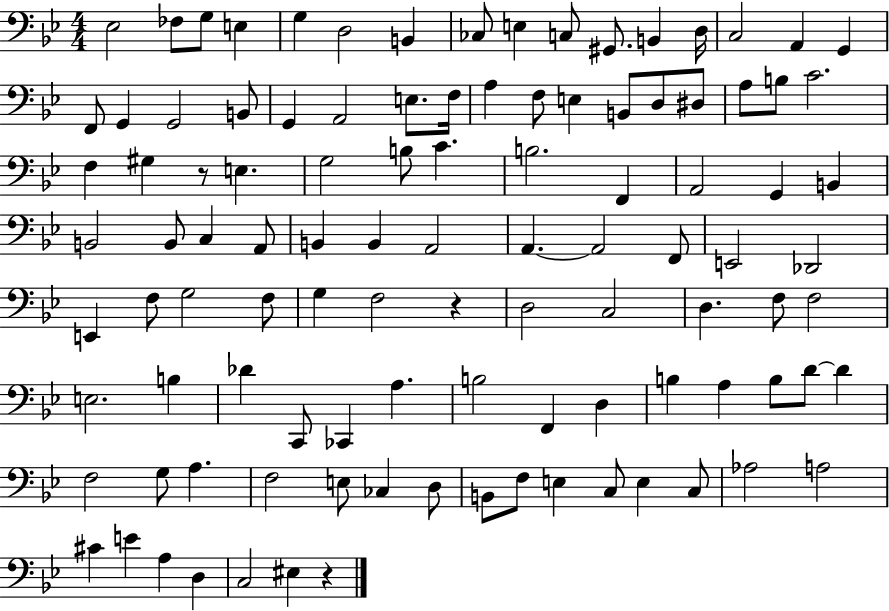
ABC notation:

X:1
T:
M:4/4
L:1/8
K:Bb clef=bass
E,4 _F, G, =E,2 | G,2 D,4 =B,,2 | _C, =E,2 =C, ^G,,3/2 =B,,2 D,/2 | C,4 A,,2 G,,2 |
F,, G,,2 G,,4 =B,, | G,,2 A,,4 =E,3/2 F,/2 | A,2 F, =E,2 =B,, D, ^D, | A, =B, C6 |
F,2 ^G,2 z =E,3 | G,4 =B, C3 | =B,6 F,,2 | A,,4 G,,2 =B,,2 |
=B,,4 =B,, C,2 A,, | =B,,2 =B,,2 A,,4 | A,,3- A,,4 F,, | =E,,4 _D,,4 |
=E,,2 F, G,4 F, | G,2 F,4 z2 | D,4 C,4 | D,3 F, F,4 |
=E,6 =B,2 | _D2 C,, _C,,2 A,3 | =B,4 F,,2 D,2 | =B,2 A,2 =B, D- D2 |
F,4 G, A,3 | F,4 =E, _C,2 D, | =B,, F, =E,2 C, =E,2 C, | _A,4 =A,4 |
^C2 =E2 A,2 D,2 | C,4 ^E,2 z2 |]